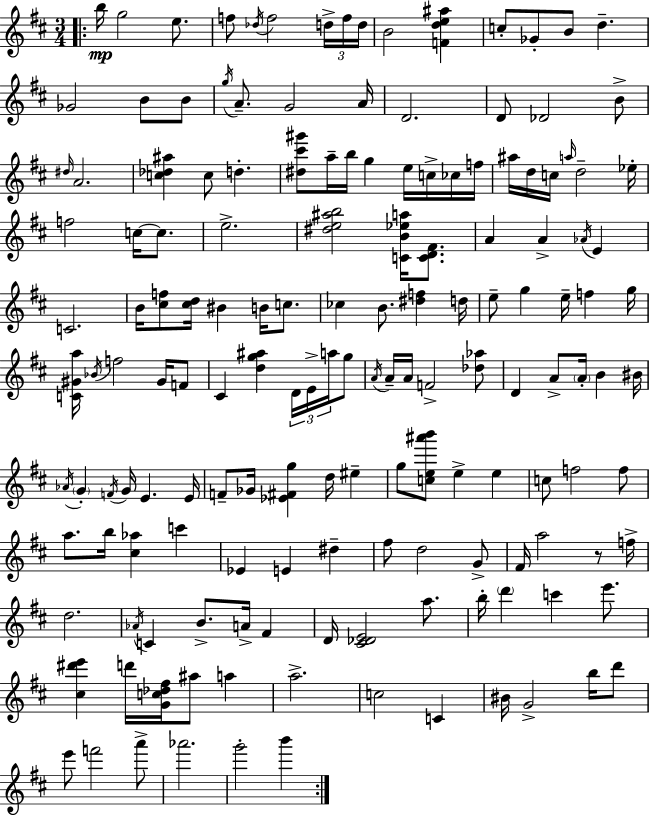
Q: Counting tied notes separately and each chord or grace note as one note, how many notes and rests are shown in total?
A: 156